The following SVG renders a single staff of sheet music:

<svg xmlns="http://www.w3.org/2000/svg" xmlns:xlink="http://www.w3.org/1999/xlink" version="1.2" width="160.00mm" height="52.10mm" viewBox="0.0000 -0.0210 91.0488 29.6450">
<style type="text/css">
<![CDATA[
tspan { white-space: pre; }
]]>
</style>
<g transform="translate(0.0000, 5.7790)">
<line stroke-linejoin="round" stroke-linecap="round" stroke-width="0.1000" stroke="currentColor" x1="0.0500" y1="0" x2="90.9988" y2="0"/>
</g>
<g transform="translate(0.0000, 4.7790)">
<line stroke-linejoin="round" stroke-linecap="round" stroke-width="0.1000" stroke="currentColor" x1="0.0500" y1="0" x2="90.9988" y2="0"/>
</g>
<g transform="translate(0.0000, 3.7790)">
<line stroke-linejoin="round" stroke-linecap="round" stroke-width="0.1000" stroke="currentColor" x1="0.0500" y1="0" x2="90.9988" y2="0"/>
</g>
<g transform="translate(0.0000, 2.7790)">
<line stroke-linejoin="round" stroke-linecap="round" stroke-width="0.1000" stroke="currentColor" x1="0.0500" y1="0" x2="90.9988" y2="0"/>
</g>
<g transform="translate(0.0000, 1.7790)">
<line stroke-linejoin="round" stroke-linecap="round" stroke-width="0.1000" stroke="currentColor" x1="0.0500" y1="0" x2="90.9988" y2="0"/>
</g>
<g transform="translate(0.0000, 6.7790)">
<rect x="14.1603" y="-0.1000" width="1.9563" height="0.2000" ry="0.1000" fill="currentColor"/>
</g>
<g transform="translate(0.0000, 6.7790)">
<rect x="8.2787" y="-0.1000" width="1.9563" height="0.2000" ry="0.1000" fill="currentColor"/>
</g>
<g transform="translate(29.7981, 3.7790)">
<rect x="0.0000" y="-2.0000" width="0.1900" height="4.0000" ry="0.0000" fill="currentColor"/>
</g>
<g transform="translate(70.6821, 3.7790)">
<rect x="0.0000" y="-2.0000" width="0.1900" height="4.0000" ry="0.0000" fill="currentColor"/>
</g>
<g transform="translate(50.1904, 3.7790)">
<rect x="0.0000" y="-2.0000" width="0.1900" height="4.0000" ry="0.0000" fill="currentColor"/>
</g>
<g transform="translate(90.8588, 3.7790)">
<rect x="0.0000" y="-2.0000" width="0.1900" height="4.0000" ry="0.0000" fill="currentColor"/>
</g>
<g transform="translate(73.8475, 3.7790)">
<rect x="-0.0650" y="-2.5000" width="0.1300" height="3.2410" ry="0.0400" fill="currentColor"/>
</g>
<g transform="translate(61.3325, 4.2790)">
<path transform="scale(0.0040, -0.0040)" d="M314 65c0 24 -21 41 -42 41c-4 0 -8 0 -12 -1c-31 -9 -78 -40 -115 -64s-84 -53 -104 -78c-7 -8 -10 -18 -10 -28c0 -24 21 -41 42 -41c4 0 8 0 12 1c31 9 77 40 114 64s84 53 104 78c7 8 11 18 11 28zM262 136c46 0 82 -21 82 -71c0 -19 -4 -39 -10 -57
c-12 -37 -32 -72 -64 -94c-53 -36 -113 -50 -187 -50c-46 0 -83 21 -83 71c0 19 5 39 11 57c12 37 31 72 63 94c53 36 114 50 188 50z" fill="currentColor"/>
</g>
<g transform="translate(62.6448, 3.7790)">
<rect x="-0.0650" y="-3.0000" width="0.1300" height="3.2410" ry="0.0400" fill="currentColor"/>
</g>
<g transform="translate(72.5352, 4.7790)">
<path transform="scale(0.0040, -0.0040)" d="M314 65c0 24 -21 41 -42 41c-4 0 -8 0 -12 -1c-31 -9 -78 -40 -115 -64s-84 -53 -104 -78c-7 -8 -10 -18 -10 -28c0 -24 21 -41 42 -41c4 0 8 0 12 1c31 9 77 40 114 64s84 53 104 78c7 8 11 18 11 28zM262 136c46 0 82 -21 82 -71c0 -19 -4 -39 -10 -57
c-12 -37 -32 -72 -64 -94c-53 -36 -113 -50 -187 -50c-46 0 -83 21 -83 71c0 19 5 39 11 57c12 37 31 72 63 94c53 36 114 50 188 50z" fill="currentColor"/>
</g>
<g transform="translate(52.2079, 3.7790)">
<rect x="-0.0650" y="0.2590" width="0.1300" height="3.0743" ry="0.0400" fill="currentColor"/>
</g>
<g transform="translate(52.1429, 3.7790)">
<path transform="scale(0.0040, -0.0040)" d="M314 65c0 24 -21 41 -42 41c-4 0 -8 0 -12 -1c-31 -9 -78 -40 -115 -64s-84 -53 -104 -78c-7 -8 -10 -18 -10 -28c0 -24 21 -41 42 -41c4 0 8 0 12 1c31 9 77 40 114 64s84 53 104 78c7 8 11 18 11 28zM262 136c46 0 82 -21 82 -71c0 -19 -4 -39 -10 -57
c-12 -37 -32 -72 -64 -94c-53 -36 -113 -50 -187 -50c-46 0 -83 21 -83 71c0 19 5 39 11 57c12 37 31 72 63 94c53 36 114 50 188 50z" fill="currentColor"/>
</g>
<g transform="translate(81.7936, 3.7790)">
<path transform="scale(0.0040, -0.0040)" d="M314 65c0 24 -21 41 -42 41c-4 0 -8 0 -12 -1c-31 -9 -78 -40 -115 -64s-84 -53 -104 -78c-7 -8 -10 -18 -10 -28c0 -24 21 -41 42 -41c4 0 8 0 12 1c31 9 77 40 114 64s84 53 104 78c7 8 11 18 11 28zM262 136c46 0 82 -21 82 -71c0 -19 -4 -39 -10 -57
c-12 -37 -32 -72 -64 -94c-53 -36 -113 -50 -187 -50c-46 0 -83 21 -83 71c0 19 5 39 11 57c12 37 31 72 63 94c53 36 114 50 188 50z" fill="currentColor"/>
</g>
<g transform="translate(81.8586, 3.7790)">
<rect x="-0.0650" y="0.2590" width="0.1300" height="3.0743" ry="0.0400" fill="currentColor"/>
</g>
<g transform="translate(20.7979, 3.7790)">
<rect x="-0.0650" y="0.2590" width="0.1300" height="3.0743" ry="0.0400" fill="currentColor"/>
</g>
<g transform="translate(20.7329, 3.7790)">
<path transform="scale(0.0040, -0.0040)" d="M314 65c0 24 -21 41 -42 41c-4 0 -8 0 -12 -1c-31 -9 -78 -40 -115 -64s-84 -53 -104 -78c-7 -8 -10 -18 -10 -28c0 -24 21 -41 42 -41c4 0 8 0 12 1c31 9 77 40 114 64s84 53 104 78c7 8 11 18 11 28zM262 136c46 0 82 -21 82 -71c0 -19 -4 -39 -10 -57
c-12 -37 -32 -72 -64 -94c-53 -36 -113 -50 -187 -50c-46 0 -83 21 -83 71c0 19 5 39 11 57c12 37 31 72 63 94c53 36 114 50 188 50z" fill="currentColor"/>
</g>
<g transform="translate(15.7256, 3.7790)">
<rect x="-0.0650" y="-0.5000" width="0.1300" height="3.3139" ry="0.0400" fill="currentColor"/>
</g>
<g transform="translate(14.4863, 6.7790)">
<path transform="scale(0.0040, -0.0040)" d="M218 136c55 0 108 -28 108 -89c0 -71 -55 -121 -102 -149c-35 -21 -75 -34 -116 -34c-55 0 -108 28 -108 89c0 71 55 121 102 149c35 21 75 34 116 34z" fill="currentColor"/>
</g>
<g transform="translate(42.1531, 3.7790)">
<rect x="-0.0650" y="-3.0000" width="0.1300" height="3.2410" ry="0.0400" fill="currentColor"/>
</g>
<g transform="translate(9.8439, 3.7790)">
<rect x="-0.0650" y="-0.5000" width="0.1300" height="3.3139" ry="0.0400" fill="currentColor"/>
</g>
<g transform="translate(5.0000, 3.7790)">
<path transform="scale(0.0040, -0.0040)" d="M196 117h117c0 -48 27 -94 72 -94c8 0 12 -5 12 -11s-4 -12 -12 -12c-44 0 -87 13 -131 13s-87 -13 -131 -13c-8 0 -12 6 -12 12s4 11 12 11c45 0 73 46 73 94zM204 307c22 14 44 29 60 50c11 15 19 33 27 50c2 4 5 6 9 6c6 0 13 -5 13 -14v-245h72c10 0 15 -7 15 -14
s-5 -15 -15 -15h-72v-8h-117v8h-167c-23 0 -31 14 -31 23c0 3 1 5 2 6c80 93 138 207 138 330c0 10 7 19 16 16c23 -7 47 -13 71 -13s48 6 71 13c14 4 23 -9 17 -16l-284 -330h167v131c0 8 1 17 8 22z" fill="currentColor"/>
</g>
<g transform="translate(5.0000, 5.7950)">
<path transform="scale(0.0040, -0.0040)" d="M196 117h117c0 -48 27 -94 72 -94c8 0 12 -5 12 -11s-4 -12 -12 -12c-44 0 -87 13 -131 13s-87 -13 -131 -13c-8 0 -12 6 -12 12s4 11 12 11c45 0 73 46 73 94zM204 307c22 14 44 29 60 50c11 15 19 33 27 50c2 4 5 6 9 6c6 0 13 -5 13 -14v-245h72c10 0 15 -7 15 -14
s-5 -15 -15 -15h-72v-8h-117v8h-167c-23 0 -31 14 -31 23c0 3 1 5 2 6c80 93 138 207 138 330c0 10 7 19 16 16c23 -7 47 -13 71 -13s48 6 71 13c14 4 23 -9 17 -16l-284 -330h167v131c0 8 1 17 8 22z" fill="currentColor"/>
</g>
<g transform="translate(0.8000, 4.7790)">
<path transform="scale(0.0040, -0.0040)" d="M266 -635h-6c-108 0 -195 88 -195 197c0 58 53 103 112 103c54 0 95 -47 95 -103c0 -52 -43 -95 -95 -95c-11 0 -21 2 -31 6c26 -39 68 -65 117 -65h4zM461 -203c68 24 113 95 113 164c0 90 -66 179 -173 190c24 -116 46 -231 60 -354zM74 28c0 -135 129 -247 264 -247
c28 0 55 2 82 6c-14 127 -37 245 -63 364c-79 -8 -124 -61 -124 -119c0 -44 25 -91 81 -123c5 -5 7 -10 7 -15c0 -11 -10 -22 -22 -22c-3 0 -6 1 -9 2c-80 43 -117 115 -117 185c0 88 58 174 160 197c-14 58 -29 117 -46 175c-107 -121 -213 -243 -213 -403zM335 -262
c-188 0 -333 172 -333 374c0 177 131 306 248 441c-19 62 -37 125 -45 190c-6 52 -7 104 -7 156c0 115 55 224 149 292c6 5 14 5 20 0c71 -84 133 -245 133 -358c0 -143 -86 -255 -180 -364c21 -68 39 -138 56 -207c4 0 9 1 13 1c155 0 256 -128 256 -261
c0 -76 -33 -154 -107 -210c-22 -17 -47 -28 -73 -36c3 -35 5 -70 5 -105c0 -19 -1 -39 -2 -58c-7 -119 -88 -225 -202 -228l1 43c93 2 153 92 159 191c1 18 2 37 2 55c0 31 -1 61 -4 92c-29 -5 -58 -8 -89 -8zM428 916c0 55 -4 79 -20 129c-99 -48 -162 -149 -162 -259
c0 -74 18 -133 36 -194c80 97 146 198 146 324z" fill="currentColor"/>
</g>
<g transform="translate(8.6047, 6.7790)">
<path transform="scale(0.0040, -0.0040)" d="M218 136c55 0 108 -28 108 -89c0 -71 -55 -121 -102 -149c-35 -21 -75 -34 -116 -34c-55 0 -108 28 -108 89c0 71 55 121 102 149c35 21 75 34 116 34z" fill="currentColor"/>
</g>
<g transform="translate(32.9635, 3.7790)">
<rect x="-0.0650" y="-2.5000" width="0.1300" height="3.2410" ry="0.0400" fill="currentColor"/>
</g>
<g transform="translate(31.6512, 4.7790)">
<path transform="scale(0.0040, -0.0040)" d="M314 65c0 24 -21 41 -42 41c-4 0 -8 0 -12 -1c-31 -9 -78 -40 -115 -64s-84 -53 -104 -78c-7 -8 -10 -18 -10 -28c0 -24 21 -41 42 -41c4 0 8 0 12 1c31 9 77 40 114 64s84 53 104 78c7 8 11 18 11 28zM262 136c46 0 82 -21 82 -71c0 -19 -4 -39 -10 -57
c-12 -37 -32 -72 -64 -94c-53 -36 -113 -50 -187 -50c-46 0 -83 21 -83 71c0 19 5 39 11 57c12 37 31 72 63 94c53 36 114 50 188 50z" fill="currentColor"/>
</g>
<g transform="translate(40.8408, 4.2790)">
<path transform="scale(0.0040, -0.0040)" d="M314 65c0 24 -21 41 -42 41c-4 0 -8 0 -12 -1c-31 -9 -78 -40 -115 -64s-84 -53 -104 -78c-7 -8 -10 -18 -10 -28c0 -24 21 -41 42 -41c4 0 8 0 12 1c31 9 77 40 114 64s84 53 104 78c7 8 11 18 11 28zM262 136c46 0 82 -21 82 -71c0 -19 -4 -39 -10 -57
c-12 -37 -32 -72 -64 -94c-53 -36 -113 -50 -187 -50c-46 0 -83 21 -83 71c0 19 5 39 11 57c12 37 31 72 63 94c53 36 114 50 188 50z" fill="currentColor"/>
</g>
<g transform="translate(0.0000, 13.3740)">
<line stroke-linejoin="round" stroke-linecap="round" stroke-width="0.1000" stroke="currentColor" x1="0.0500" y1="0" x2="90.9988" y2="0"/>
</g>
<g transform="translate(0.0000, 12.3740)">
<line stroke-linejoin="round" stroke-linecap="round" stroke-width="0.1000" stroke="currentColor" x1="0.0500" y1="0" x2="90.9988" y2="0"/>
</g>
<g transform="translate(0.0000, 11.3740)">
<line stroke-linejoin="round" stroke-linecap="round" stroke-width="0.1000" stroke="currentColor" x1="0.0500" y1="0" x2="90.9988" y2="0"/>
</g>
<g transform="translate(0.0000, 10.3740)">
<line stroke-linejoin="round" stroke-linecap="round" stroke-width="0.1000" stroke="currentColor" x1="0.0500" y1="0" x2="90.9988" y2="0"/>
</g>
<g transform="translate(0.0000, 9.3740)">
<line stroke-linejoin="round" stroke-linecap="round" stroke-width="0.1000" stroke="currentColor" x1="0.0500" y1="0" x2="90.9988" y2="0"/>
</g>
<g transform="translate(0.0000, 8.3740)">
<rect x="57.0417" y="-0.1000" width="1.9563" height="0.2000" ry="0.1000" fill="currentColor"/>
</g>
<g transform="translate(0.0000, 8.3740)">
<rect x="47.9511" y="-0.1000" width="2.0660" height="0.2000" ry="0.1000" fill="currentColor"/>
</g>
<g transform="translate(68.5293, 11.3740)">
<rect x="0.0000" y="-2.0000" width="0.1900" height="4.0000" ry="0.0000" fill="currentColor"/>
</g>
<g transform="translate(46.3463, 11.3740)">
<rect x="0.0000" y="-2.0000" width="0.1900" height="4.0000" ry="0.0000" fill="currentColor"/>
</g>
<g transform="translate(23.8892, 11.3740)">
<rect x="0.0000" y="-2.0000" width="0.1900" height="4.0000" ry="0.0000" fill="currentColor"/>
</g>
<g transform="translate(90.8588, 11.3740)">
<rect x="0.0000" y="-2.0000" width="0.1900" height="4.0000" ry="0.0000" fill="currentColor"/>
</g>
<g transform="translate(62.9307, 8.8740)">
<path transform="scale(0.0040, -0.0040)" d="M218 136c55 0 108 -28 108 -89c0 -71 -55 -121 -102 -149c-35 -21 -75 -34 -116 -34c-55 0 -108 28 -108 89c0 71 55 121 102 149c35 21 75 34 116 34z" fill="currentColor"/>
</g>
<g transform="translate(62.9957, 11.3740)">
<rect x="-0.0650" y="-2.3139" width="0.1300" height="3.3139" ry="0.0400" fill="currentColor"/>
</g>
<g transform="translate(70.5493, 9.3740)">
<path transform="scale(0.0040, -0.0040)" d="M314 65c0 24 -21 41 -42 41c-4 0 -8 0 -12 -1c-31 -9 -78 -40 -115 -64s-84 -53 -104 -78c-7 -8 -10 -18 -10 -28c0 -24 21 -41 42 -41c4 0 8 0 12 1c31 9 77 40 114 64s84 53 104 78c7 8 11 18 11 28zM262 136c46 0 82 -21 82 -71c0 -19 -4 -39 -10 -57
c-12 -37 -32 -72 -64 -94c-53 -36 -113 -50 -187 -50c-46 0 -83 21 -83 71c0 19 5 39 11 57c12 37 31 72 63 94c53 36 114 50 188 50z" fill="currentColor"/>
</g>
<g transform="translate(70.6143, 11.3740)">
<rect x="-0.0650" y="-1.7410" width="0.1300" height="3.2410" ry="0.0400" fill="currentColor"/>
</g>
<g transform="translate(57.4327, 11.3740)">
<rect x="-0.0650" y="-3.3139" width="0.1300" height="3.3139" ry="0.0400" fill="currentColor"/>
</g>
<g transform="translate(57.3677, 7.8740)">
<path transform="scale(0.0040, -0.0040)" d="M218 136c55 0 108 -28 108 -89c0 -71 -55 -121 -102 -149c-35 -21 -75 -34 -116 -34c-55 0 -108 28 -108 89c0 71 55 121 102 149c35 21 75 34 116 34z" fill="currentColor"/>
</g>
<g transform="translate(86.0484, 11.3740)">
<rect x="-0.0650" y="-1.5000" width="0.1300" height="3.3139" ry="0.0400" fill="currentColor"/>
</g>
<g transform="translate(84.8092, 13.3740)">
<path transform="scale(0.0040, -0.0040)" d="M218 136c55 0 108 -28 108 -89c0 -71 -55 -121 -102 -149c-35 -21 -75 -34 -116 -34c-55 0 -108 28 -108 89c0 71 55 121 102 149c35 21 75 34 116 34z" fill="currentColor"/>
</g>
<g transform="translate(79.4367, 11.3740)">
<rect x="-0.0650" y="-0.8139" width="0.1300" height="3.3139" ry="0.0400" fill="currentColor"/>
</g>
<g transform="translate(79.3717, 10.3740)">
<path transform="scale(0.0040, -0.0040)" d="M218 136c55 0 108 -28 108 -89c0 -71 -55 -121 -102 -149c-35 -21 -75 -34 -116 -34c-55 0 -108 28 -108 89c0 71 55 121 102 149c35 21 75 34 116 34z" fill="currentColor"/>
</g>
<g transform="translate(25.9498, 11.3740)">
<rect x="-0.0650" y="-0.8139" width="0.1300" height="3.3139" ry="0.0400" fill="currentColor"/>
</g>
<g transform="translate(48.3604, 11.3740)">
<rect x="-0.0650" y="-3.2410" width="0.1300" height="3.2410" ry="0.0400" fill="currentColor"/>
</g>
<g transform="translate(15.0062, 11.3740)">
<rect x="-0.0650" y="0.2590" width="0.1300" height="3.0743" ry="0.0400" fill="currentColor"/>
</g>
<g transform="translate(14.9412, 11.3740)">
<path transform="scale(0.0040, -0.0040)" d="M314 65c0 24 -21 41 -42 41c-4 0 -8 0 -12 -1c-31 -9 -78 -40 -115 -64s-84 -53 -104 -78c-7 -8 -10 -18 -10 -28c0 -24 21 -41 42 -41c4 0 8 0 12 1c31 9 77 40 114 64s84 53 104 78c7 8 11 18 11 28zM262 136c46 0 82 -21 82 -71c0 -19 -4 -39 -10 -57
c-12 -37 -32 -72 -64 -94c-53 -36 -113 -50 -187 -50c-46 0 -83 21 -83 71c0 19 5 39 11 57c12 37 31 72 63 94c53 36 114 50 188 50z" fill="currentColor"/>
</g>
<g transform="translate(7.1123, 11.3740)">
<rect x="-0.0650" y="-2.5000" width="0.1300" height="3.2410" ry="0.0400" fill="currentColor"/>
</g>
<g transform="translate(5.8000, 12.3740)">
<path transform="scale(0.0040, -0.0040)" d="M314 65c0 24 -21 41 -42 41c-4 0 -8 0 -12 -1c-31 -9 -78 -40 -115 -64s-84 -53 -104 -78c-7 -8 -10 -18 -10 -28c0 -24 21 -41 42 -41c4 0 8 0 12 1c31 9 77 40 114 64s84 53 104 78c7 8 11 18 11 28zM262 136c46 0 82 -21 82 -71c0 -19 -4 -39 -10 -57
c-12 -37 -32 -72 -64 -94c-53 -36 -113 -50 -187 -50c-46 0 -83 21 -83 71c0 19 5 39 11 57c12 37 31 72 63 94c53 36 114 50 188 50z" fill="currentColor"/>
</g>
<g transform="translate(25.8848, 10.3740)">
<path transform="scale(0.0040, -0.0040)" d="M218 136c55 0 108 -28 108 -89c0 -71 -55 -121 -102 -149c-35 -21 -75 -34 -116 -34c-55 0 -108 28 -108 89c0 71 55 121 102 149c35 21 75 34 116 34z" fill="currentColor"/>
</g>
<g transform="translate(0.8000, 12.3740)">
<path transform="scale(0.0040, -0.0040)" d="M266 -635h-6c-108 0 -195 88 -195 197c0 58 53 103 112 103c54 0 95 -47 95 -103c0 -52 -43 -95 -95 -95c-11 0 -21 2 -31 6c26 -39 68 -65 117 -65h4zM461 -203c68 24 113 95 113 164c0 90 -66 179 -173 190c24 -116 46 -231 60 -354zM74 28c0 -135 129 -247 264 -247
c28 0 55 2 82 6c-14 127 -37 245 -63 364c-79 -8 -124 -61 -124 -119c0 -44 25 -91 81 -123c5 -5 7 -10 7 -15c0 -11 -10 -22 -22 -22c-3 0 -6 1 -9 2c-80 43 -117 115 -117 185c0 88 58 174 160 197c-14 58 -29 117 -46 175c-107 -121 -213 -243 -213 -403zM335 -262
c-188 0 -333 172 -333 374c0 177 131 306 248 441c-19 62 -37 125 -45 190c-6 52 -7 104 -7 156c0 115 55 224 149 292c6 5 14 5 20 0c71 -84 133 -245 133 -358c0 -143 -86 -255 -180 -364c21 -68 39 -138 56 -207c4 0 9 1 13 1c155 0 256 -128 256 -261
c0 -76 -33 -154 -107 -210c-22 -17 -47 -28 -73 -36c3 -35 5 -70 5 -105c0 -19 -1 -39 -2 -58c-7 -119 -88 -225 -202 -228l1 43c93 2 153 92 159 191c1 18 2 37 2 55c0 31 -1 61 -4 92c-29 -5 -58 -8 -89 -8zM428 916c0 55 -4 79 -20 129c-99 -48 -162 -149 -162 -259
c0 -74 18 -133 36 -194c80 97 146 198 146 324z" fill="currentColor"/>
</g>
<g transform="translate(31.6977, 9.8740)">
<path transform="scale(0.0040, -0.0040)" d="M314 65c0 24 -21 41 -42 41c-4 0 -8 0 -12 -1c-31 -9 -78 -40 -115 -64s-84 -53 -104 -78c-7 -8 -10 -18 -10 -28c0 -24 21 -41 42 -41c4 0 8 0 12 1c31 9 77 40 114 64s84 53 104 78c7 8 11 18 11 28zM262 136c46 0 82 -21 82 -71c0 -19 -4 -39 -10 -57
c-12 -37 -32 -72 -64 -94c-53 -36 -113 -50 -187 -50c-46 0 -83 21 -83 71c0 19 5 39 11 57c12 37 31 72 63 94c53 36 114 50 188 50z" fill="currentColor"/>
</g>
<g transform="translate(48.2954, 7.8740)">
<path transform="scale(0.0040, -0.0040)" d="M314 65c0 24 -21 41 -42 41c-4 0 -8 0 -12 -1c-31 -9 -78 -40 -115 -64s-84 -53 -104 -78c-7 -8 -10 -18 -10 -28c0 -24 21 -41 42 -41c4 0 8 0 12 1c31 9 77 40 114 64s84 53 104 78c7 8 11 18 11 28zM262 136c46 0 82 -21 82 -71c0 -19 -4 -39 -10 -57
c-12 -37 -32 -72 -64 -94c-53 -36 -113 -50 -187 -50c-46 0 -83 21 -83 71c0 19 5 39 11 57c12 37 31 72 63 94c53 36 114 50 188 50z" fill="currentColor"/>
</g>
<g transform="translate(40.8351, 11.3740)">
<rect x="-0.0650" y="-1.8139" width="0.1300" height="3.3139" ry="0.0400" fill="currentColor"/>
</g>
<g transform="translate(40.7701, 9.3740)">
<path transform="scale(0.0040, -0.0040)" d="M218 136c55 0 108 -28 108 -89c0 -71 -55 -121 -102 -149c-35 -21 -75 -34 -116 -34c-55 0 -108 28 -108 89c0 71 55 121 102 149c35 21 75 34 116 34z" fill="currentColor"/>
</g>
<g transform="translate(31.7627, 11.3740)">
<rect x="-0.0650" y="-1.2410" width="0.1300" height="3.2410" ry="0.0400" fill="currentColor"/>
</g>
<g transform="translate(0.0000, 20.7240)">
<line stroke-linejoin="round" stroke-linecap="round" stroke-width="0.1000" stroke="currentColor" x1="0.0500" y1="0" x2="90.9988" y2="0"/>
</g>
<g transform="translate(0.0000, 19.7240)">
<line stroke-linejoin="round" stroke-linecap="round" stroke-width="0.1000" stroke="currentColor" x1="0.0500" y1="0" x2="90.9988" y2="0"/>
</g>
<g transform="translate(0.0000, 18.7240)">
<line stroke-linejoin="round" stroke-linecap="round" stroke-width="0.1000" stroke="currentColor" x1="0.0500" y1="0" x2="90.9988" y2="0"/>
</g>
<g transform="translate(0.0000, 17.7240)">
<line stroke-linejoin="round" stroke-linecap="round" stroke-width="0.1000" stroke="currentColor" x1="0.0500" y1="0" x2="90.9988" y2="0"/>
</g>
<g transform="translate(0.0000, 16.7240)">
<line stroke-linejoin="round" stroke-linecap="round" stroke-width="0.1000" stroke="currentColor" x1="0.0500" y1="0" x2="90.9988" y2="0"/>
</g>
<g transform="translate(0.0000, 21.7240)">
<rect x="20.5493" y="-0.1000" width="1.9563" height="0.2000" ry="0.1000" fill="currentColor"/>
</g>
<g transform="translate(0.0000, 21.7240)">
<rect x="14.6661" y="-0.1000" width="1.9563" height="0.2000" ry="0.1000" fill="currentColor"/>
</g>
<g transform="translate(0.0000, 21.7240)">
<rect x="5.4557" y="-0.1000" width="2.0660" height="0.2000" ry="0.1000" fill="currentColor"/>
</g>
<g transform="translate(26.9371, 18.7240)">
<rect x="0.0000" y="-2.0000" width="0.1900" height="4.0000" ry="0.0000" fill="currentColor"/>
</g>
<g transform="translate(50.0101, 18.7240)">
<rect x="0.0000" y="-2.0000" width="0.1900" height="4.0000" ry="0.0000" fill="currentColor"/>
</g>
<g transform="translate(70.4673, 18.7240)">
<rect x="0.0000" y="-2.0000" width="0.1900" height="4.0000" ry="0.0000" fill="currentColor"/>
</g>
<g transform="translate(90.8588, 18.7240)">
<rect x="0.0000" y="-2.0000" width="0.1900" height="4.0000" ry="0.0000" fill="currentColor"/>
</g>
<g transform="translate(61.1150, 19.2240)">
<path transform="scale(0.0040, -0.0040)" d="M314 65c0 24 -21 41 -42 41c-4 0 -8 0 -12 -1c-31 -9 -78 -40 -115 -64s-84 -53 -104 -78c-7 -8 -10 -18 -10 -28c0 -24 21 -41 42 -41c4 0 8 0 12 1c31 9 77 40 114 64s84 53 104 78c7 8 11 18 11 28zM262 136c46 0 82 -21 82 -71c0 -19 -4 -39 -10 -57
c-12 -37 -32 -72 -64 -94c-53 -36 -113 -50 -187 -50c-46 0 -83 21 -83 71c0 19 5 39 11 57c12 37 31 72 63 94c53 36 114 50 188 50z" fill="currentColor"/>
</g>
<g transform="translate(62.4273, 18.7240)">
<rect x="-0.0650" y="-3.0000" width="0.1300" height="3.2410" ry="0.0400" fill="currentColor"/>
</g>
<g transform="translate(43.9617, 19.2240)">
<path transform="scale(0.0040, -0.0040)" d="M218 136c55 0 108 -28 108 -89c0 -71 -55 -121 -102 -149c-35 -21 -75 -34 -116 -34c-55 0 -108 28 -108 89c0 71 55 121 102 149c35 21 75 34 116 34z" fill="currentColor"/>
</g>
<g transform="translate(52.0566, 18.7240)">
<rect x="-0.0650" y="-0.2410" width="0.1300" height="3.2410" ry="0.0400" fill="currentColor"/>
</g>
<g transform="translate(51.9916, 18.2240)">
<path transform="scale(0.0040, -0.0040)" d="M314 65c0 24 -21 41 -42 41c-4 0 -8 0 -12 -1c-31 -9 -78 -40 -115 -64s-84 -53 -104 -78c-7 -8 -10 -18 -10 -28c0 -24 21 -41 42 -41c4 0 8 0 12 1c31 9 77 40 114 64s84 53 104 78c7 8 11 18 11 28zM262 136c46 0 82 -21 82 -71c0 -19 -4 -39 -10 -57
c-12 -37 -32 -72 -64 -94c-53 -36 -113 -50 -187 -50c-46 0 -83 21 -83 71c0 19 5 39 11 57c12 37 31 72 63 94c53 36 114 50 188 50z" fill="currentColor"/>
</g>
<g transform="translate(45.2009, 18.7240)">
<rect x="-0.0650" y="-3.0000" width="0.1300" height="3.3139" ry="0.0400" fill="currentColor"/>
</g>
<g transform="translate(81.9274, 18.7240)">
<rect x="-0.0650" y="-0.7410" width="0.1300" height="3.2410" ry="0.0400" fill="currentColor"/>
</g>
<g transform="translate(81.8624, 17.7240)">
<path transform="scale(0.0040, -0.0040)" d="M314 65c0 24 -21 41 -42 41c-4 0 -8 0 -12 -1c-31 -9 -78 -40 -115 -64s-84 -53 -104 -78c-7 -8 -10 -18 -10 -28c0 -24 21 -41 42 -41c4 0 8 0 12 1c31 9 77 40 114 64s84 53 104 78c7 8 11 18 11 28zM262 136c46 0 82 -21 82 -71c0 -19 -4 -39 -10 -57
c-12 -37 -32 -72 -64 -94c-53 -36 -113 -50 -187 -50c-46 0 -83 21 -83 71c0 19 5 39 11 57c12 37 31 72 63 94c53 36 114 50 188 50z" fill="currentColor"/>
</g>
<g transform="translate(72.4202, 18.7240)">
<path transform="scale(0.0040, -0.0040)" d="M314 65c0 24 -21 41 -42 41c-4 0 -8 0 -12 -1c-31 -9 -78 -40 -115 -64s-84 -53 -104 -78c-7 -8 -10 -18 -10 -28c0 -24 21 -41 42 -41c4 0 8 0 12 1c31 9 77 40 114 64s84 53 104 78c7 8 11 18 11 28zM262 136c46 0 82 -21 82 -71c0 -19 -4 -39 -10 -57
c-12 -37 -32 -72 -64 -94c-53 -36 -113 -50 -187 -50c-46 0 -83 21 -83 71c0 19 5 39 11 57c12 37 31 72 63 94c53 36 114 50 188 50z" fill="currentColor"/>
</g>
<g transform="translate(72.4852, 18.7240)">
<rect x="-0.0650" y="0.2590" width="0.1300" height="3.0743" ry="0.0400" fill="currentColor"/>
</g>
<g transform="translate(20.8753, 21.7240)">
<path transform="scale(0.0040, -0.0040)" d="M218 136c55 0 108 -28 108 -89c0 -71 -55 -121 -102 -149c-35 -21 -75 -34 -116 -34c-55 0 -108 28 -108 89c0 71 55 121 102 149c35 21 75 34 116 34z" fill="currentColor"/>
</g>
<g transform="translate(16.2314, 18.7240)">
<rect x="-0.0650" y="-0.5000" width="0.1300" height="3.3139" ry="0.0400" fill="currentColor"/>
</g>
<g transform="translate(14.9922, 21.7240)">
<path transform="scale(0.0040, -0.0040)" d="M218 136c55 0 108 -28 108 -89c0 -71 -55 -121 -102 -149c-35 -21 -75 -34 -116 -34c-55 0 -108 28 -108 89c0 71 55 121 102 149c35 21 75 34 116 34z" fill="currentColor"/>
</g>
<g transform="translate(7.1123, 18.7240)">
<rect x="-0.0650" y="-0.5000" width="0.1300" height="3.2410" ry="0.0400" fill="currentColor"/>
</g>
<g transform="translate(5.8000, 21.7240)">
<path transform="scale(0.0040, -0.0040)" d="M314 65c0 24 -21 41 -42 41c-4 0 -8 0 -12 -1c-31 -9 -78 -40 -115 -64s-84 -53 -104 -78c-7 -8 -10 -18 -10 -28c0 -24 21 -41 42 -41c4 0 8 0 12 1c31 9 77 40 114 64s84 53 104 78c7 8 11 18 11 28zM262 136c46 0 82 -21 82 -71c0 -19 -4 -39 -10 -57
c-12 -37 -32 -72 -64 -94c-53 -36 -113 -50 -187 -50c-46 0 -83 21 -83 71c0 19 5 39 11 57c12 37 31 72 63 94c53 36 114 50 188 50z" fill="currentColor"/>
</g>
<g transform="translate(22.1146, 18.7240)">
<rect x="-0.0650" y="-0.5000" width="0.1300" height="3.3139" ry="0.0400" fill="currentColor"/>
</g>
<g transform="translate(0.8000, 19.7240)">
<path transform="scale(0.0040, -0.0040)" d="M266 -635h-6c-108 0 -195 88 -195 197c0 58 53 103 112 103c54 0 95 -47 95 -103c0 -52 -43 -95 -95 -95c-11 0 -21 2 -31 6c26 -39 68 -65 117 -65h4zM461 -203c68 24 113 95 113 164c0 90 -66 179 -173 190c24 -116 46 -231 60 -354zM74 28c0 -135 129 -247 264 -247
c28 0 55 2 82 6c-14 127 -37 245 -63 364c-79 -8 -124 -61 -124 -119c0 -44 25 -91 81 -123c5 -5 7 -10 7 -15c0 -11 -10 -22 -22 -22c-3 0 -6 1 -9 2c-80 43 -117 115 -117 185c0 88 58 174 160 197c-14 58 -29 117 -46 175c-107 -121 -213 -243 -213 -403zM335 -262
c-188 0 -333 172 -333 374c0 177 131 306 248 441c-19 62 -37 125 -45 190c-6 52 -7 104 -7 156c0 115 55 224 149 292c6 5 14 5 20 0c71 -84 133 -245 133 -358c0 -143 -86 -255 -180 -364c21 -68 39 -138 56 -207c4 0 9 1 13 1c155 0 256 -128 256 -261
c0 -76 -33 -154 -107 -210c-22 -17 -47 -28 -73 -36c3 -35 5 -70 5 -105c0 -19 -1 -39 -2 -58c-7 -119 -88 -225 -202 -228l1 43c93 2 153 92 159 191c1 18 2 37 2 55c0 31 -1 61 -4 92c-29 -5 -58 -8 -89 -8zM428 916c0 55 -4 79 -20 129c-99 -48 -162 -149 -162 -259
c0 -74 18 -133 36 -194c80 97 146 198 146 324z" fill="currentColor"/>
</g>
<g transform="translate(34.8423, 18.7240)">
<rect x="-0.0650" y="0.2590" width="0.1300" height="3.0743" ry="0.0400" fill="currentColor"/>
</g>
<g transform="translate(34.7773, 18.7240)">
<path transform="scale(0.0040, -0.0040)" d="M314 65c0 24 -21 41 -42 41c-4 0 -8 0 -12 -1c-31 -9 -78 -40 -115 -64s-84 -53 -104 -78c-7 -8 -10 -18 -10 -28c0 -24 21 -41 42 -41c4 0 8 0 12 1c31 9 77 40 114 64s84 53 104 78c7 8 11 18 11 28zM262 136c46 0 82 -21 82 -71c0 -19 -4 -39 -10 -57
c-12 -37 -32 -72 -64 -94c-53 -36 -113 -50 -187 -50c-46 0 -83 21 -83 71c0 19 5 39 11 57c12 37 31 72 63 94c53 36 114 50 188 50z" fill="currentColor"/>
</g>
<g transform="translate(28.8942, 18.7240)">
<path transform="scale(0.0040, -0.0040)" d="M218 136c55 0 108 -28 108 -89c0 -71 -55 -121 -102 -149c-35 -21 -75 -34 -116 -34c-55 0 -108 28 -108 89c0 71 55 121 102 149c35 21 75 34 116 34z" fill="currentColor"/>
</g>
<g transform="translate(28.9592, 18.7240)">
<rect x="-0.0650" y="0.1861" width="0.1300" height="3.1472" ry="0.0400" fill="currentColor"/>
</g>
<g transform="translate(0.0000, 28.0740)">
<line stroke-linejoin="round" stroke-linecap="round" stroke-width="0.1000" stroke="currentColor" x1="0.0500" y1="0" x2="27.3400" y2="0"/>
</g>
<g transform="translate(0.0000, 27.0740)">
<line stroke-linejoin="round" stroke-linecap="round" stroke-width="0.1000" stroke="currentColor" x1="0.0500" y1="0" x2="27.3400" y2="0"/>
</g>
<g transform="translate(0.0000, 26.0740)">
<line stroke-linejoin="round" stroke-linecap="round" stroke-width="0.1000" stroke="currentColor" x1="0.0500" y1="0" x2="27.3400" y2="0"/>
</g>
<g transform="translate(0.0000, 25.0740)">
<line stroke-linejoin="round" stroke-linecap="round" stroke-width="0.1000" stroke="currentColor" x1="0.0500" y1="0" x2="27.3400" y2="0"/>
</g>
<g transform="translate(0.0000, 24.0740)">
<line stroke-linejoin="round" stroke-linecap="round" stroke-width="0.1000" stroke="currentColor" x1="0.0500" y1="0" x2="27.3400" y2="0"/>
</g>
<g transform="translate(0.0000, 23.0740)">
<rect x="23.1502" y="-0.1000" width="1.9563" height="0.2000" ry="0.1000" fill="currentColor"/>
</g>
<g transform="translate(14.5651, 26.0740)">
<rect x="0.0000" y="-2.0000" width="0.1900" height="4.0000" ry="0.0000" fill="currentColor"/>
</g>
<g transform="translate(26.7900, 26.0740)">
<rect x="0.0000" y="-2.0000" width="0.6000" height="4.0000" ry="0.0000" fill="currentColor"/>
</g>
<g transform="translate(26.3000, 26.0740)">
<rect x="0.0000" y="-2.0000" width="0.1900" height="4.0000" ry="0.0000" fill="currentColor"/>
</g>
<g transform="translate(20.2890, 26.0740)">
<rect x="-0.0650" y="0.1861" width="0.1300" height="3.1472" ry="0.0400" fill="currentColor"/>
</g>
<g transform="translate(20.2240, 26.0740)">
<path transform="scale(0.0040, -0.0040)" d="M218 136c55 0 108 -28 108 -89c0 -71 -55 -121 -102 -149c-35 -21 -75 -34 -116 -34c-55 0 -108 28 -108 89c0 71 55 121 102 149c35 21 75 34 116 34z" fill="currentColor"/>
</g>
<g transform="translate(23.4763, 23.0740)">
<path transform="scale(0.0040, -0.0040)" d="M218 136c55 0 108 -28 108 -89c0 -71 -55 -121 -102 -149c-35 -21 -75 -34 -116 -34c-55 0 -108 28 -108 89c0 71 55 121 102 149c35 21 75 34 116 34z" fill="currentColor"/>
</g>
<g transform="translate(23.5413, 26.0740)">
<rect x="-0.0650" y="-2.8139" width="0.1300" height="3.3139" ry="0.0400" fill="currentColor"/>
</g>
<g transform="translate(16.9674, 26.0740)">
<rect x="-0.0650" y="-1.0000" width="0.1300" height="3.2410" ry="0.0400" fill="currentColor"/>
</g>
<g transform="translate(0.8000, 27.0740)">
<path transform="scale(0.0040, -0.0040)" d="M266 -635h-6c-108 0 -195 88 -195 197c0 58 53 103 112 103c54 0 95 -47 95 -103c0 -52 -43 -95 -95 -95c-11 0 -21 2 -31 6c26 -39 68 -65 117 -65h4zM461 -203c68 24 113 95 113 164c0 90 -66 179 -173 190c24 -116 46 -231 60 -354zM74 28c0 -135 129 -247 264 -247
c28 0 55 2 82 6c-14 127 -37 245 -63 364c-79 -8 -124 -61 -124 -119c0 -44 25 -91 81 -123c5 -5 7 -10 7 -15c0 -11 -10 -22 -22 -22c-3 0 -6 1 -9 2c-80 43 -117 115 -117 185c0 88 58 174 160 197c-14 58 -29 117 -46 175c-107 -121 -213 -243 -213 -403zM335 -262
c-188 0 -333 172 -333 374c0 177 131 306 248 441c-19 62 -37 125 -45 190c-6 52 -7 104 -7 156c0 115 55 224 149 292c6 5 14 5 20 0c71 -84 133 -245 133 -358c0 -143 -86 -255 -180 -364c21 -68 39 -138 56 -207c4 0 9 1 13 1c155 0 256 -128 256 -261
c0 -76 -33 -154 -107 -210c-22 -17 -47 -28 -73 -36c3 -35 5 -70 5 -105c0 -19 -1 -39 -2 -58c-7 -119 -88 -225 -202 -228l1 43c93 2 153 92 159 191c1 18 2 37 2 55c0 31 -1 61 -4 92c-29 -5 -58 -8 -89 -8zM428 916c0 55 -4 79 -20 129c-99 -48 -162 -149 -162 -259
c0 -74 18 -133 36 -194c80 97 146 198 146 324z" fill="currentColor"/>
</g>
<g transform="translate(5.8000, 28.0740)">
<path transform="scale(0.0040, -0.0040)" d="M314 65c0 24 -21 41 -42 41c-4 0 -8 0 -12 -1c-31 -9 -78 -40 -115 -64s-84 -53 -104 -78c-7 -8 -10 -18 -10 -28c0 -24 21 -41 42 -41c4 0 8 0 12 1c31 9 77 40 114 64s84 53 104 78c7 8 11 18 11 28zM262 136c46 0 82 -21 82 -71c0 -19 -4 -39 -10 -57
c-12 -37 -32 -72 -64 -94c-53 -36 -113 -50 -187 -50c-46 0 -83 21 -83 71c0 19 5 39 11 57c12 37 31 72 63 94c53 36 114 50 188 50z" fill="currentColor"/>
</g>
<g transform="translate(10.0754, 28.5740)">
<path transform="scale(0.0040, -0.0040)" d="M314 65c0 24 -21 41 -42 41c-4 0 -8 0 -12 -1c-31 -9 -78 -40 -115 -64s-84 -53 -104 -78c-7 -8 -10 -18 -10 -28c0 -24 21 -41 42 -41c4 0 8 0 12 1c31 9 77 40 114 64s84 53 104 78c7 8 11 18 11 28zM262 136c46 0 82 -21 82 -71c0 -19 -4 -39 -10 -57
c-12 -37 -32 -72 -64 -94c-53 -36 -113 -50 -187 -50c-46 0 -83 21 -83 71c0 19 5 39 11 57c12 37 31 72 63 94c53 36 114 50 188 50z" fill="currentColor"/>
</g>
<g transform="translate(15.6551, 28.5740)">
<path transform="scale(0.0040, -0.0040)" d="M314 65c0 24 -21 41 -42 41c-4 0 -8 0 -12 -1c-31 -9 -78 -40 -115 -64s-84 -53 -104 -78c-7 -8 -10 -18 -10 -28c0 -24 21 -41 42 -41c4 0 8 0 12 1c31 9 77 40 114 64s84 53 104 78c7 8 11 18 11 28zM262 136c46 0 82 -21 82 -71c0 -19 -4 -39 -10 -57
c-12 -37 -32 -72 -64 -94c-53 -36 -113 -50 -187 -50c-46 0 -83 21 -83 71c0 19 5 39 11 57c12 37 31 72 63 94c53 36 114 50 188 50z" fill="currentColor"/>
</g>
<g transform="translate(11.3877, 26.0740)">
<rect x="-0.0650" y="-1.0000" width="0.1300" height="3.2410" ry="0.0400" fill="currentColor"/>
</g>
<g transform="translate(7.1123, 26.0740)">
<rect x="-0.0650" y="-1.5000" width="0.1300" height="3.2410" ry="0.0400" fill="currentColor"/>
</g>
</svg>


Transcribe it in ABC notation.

X:1
T:
M:4/4
L:1/8
K:C
C2 C2 B4 | G4 A4 | B4 A4 | G4 B4 |
G4 B4 | d2 e4 f2 | b4 b2 g2 | f4 d2 E2 |
C4 C2 C2 | B2 B4 A2 | c4 A4 | B4 d4 |
E4 D4 | D4 B2 a2 |]